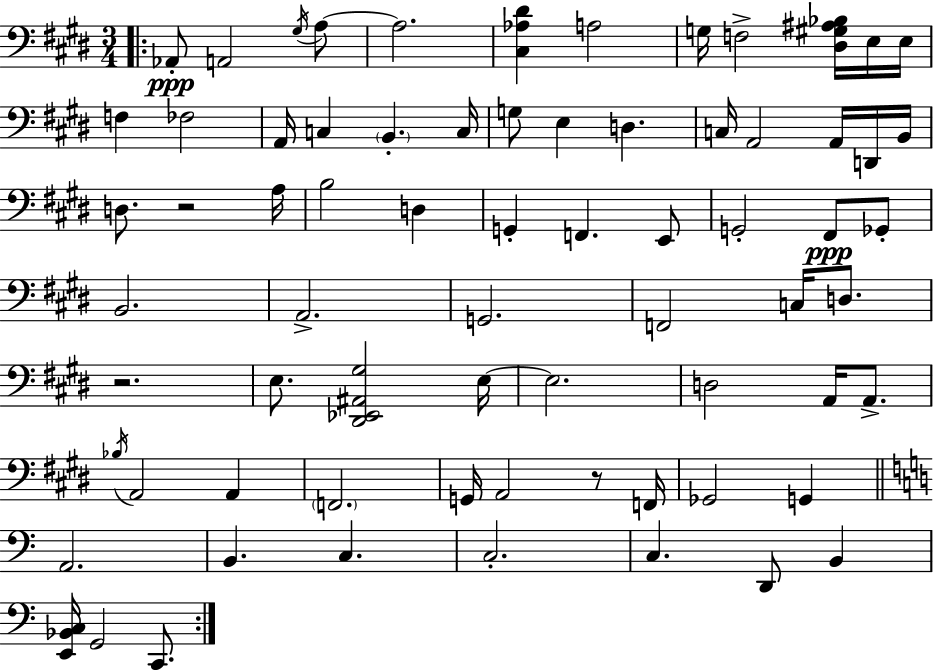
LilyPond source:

{
  \clef bass
  \numericTimeSignature
  \time 3/4
  \key e \major
  \repeat volta 2 { \bar ".|:" aes,8-.\ppp a,2 \acciaccatura { gis16 } a8~ | a2. | <cis aes dis'>4 a2 | g16 f2-> <dis gis ais bes>16 e16 e16 | \break f4 fes2 | a,16 c4 \parenthesize b,4.-. c16 | g8 e4 d4. | c16 a,2 a,16 d,16 b,16 | \break d8. r2 a16 | b2 d4 | g,4-. f,4. e,8 | g,2-. fis,8\ppp ges,8-. | \break b,2. | a,2.-> | g,2. | f,2 c16 d8. | \break r2. | e8. <dis, ees, ais, gis>2 e16~ | e2. | d2 a,16 a,8.-> | \break \acciaccatura { bes16 } a,2 a,4 | \parenthesize f,2. | g,16 a,2 r8 f,16 | ges,2 g,4 | \break \bar "||" \break \key a \minor a,2. | b,4. c4. | c2.-. | c4. d,8 b,4 | \break <e, bes, c>16 g,2 c,8. | }
}